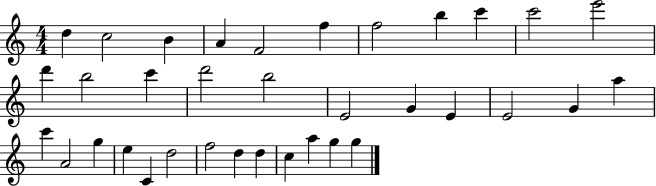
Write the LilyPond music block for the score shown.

{
  \clef treble
  \numericTimeSignature
  \time 4/4
  \key c \major
  d''4 c''2 b'4 | a'4 f'2 f''4 | f''2 b''4 c'''4 | c'''2 e'''2 | \break d'''4 b''2 c'''4 | d'''2 b''2 | e'2 g'4 e'4 | e'2 g'4 a''4 | \break c'''4 a'2 g''4 | e''4 c'4 d''2 | f''2 d''4 d''4 | c''4 a''4 g''4 g''4 | \break \bar "|."
}